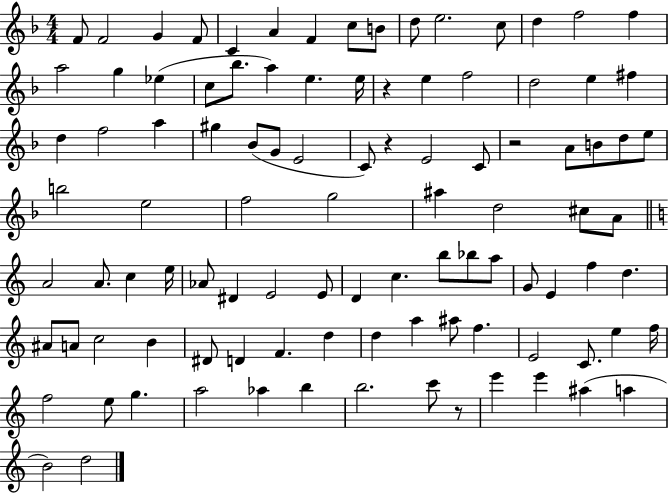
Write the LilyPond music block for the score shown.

{
  \clef treble
  \numericTimeSignature
  \time 4/4
  \key f \major
  f'8 f'2 g'4 f'8 | c'4 a'4 f'4 c''8 b'8 | d''8 e''2. c''8 | d''4 f''2 f''4 | \break a''2 g''4 ees''4( | c''8 bes''8. a''4) e''4. e''16 | r4 e''4 f''2 | d''2 e''4 fis''4 | \break d''4 f''2 a''4 | gis''4 bes'8( g'8 e'2 | c'8) r4 e'2 c'8 | r2 a'8 b'8 d''8 e''8 | \break b''2 e''2 | f''2 g''2 | ais''4 d''2 cis''8 a'8 | \bar "||" \break \key a \minor a'2 a'8. c''4 e''16 | aes'8 dis'4 e'2 e'8 | d'4 c''4. b''8 bes''8 a''8 | g'8 e'4 f''4 d''4. | \break ais'8 a'8 c''2 b'4 | dis'8 d'4 f'4. d''4 | d''4 a''4 ais''8 f''4. | e'2 c'8. e''4 f''16 | \break f''2 e''8 g''4. | a''2 aes''4 b''4 | b''2. c'''8 r8 | e'''4 e'''4 ais''4( a''4 | \break b'2) d''2 | \bar "|."
}